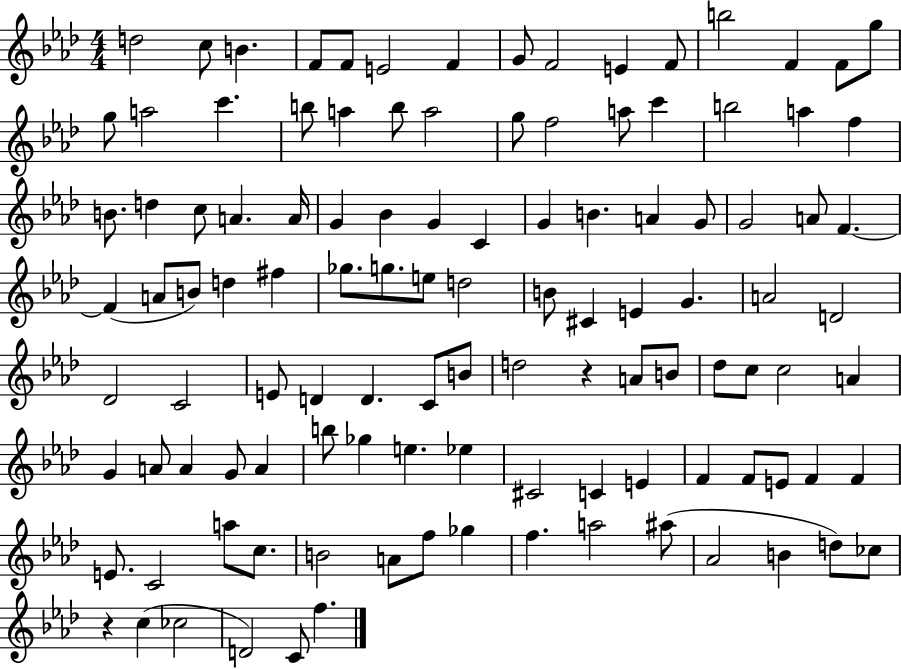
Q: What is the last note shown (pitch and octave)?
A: F5